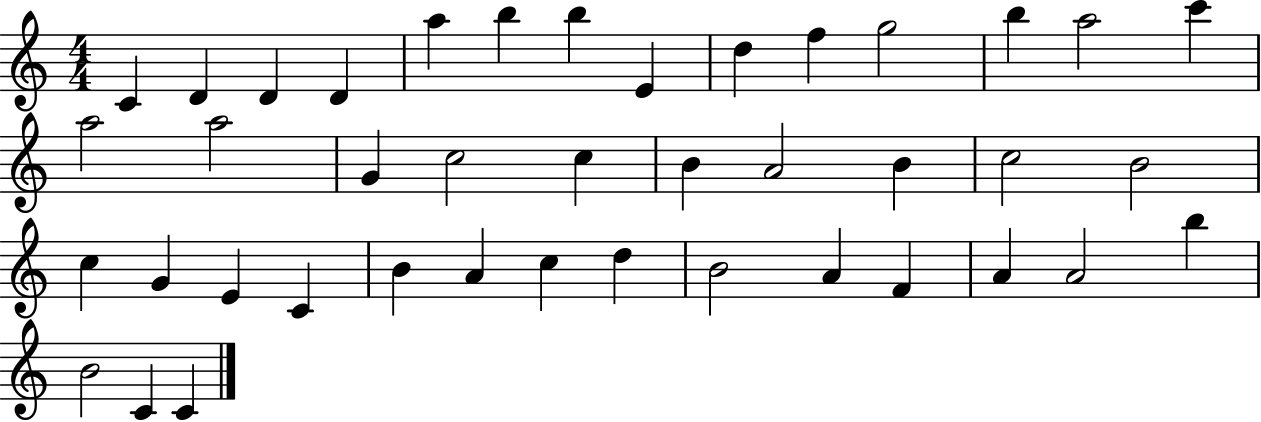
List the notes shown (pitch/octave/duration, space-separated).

C4/q D4/q D4/q D4/q A5/q B5/q B5/q E4/q D5/q F5/q G5/h B5/q A5/h C6/q A5/h A5/h G4/q C5/h C5/q B4/q A4/h B4/q C5/h B4/h C5/q G4/q E4/q C4/q B4/q A4/q C5/q D5/q B4/h A4/q F4/q A4/q A4/h B5/q B4/h C4/q C4/q